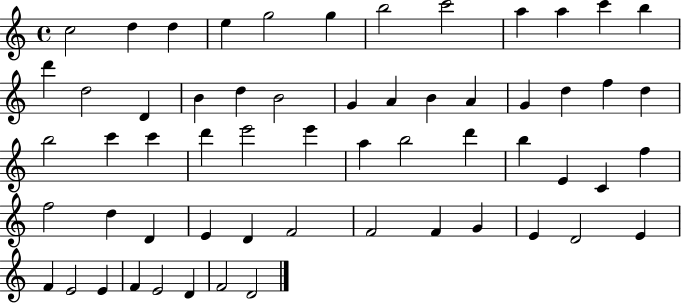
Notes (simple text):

C5/h D5/q D5/q E5/q G5/h G5/q B5/h C6/h A5/q A5/q C6/q B5/q D6/q D5/h D4/q B4/q D5/q B4/h G4/q A4/q B4/q A4/q G4/q D5/q F5/q D5/q B5/h C6/q C6/q D6/q E6/h E6/q A5/q B5/h D6/q B5/q E4/q C4/q F5/q F5/h D5/q D4/q E4/q D4/q F4/h F4/h F4/q G4/q E4/q D4/h E4/q F4/q E4/h E4/q F4/q E4/h D4/q F4/h D4/h